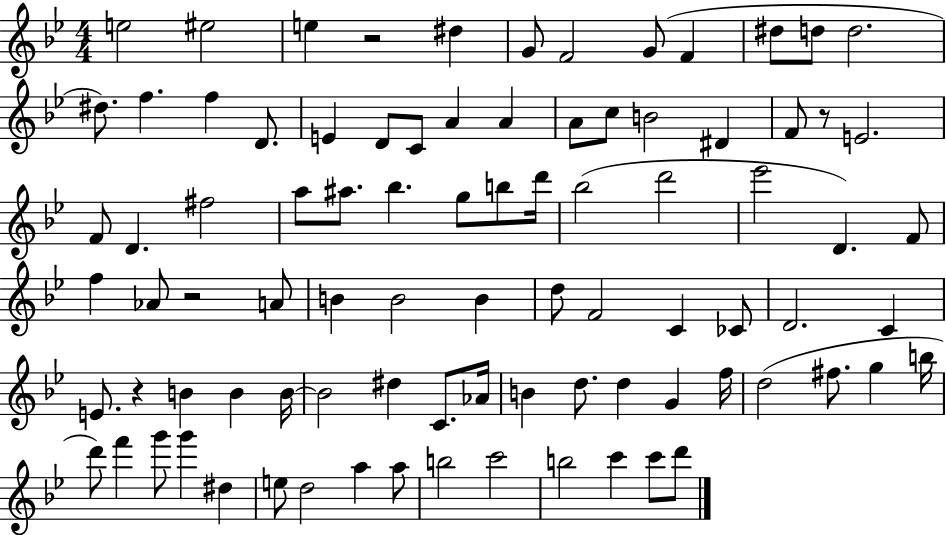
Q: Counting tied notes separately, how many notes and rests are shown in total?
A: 88